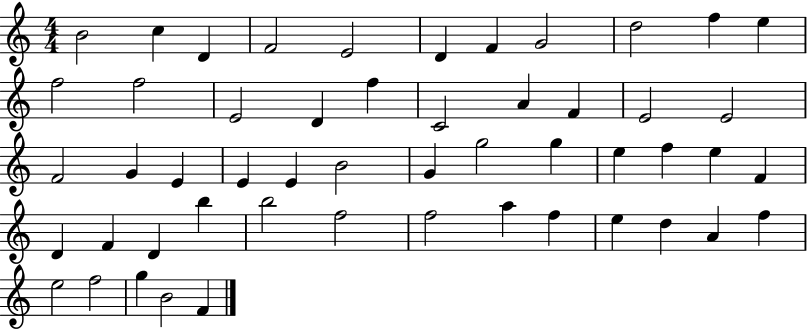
B4/h C5/q D4/q F4/h E4/h D4/q F4/q G4/h D5/h F5/q E5/q F5/h F5/h E4/h D4/q F5/q C4/h A4/q F4/q E4/h E4/h F4/h G4/q E4/q E4/q E4/q B4/h G4/q G5/h G5/q E5/q F5/q E5/q F4/q D4/q F4/q D4/q B5/q B5/h F5/h F5/h A5/q F5/q E5/q D5/q A4/q F5/q E5/h F5/h G5/q B4/h F4/q